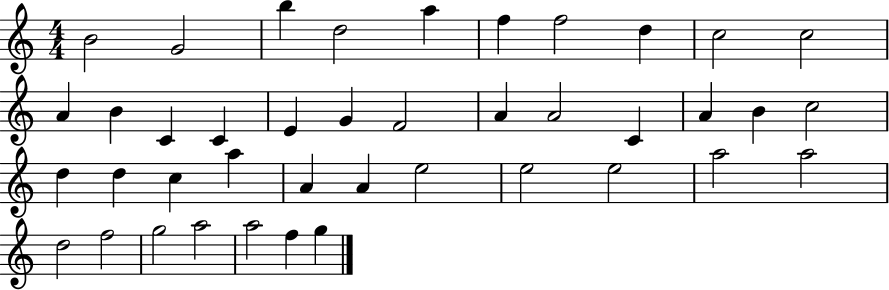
X:1
T:
M:4/4
L:1/8
K:C
B4 G4 | b2 d4 a2 | f2 f4 d2 | c4 c4 |
A2 B2 C2 C2 | E2 G2 F4 | A2 A4 C2 | A2 B2 c4 |
d2 d2 c2 a2 | A2 A2 e4 | e4 e4 | a4 a4 |
d4 f4 | g4 a4 | a4 f2 g2 |]